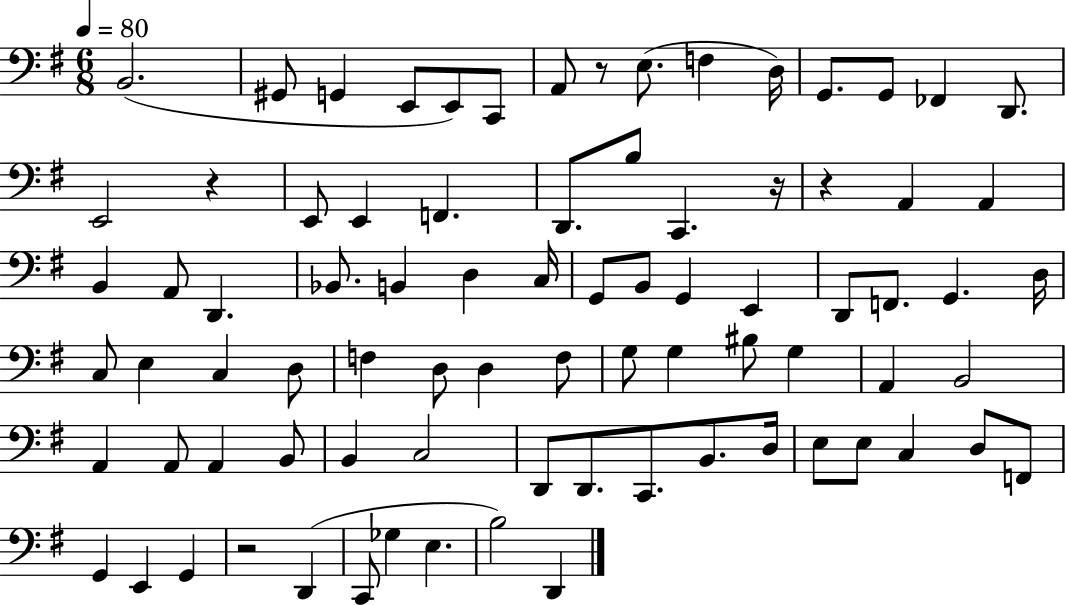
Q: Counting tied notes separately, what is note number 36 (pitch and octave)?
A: F2